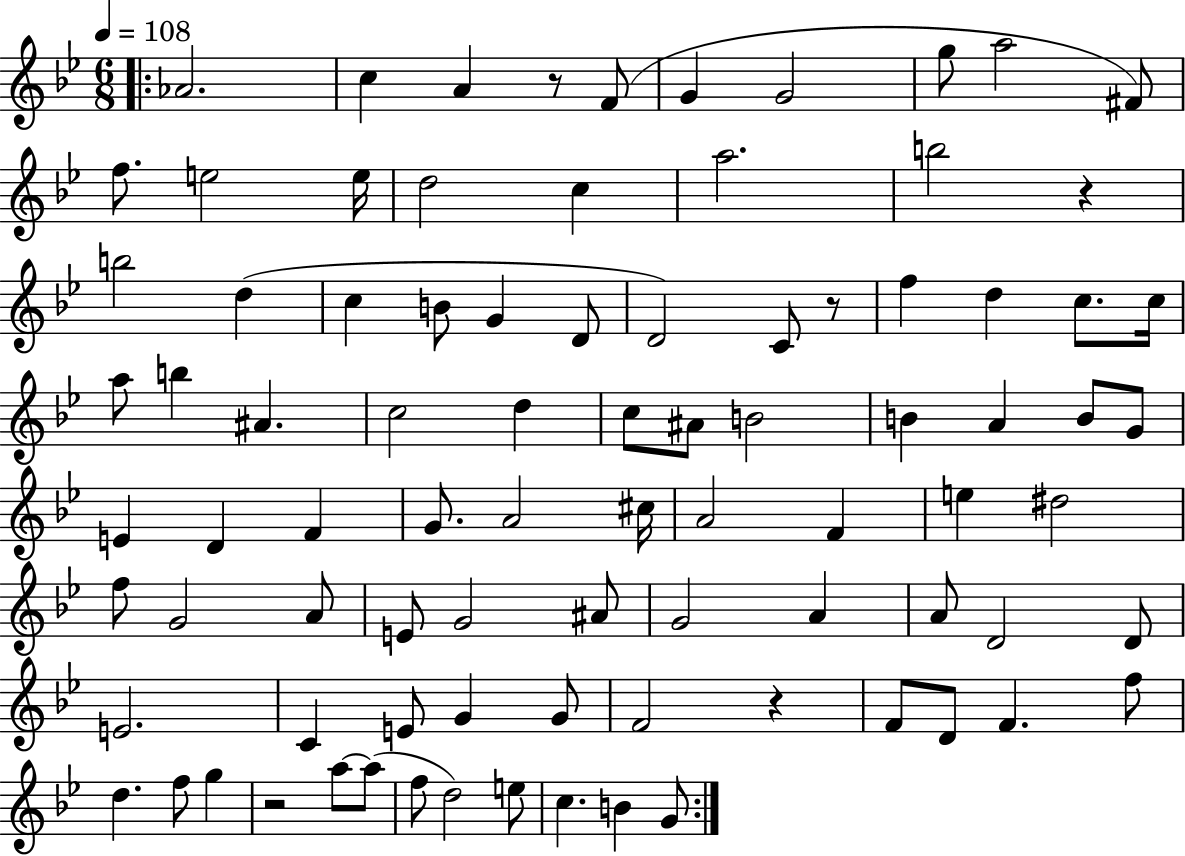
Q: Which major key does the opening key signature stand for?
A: Bb major